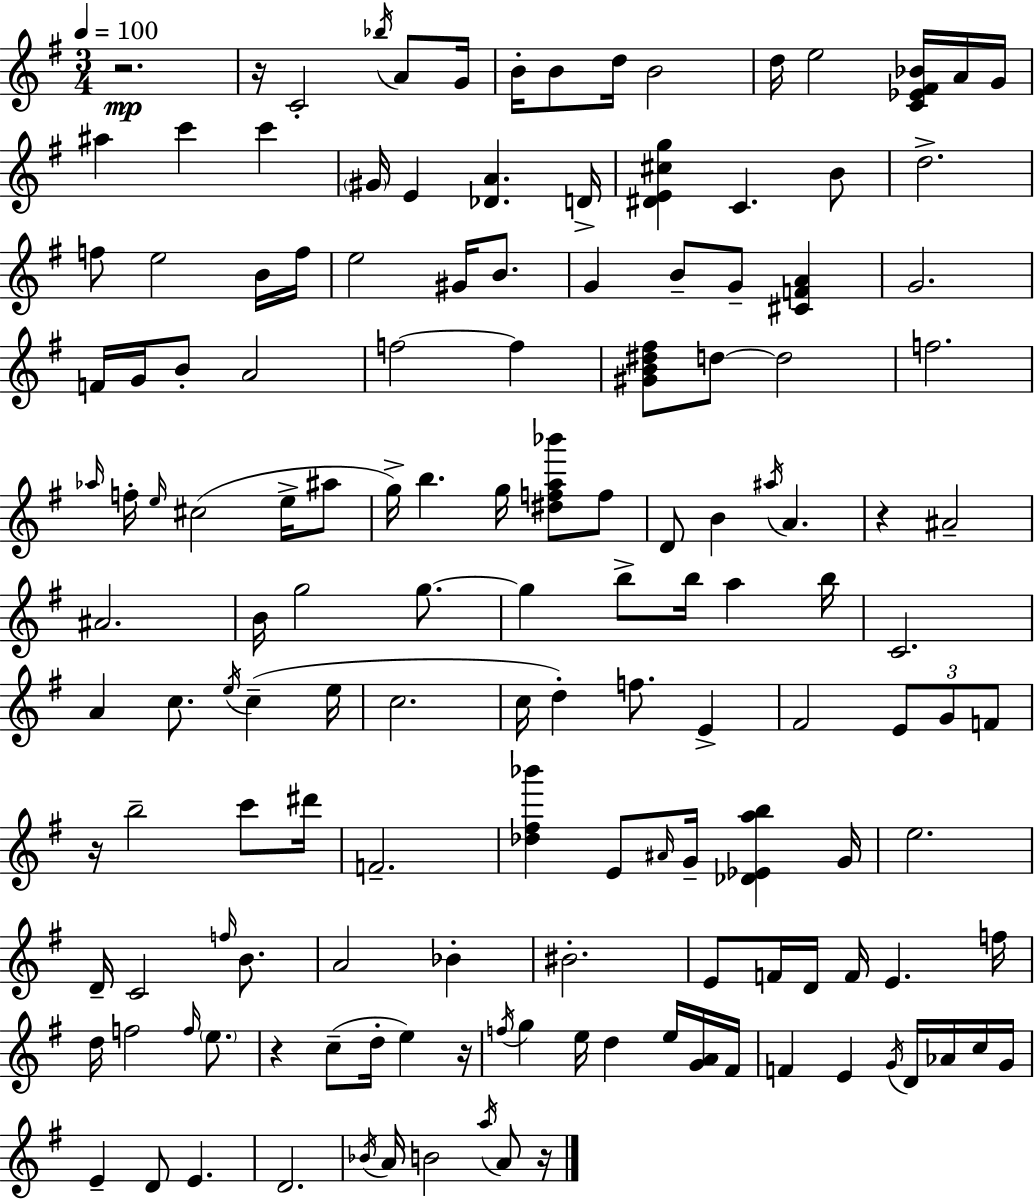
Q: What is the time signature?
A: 3/4